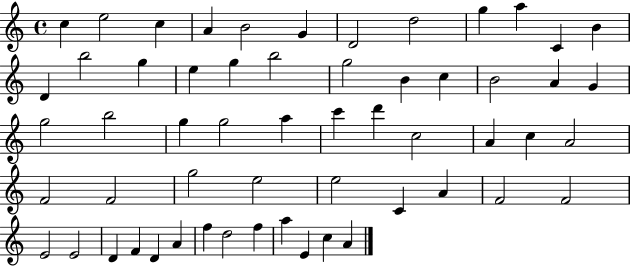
C5/q E5/h C5/q A4/q B4/h G4/q D4/h D5/h G5/q A5/q C4/q B4/q D4/q B5/h G5/q E5/q G5/q B5/h G5/h B4/q C5/q B4/h A4/q G4/q G5/h B5/h G5/q G5/h A5/q C6/q D6/q C5/h A4/q C5/q A4/h F4/h F4/h G5/h E5/h E5/h C4/q A4/q F4/h F4/h E4/h E4/h D4/q F4/q D4/q A4/q F5/q D5/h F5/q A5/q E4/q C5/q A4/q